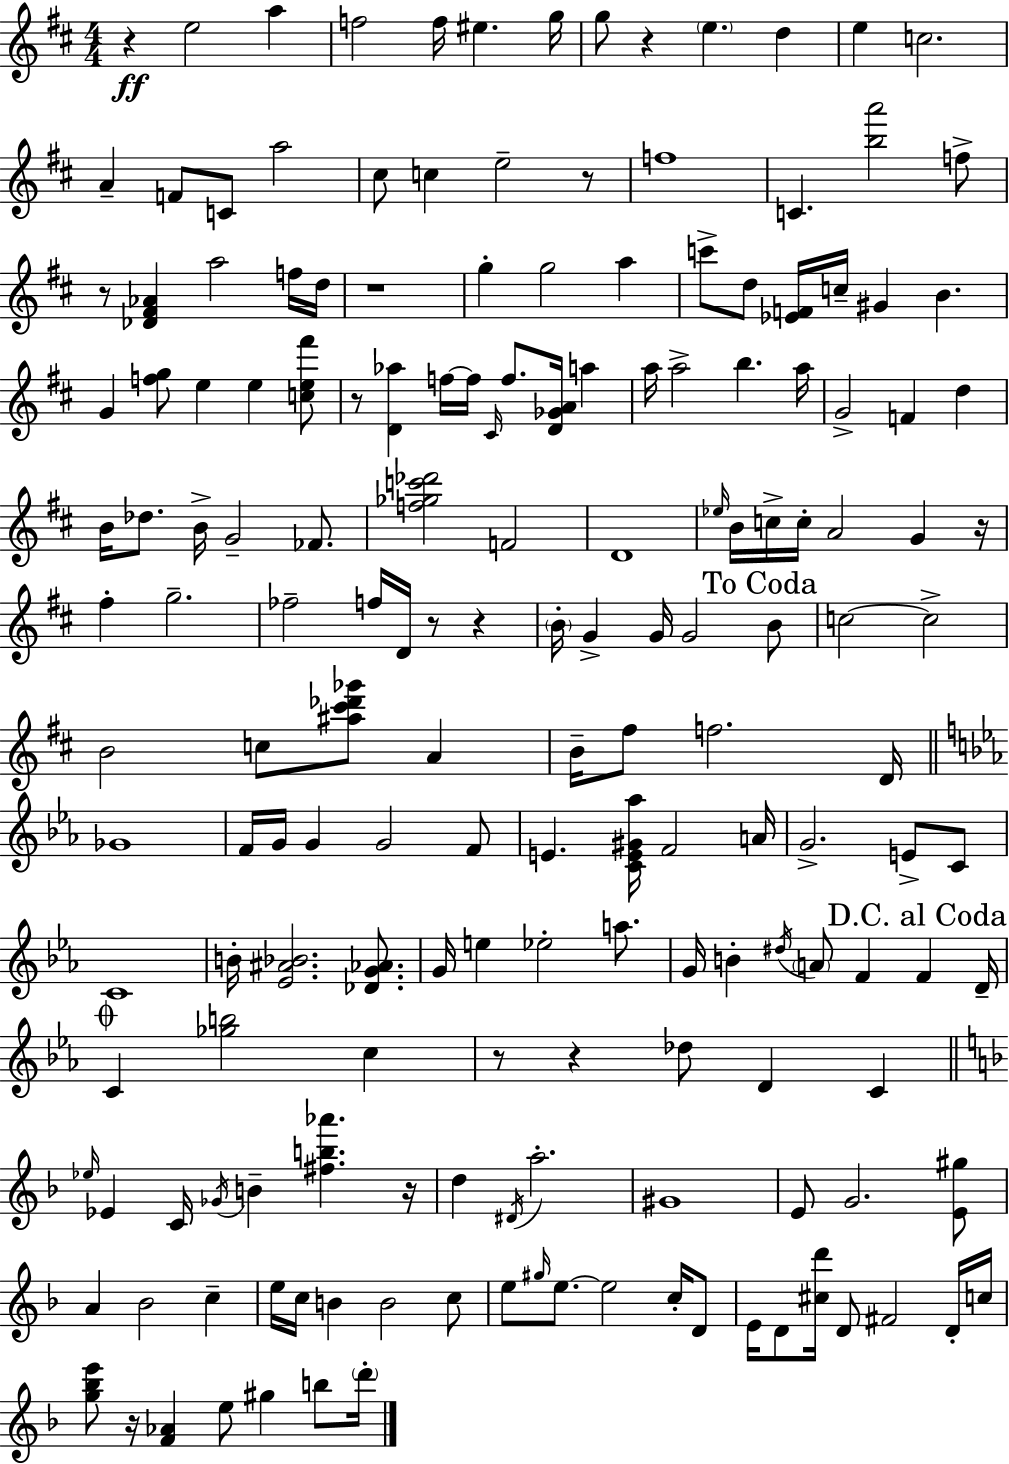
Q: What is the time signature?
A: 4/4